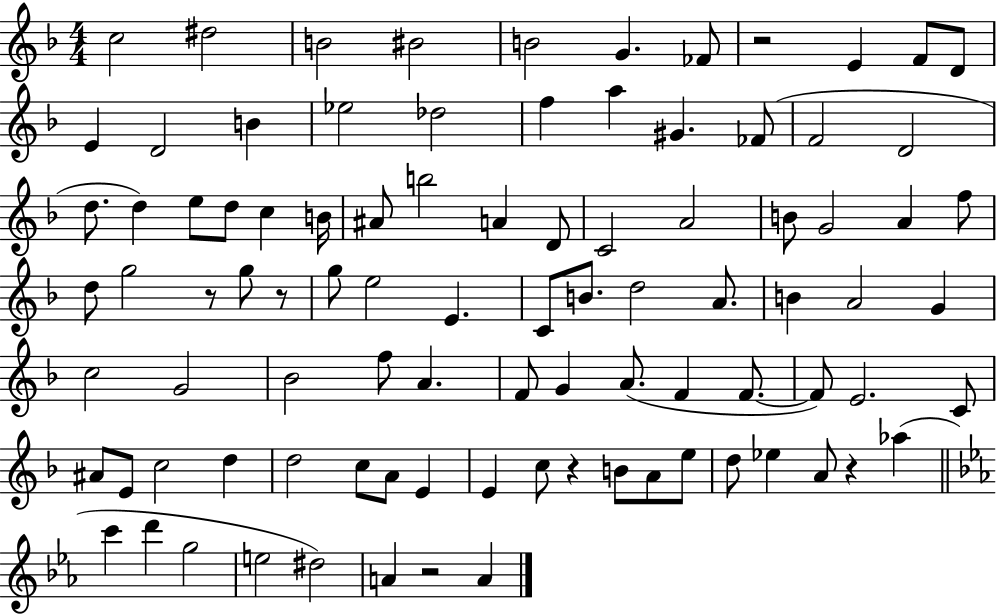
{
  \clef treble
  \numericTimeSignature
  \time 4/4
  \key f \major
  c''2 dis''2 | b'2 bis'2 | b'2 g'4. fes'8 | r2 e'4 f'8 d'8 | \break e'4 d'2 b'4 | ees''2 des''2 | f''4 a''4 gis'4. fes'8( | f'2 d'2 | \break d''8. d''4) e''8 d''8 c''4 b'16 | ais'8 b''2 a'4 d'8 | c'2 a'2 | b'8 g'2 a'4 f''8 | \break d''8 g''2 r8 g''8 r8 | g''8 e''2 e'4. | c'8 b'8. d''2 a'8. | b'4 a'2 g'4 | \break c''2 g'2 | bes'2 f''8 a'4. | f'8 g'4 a'8.( f'4 f'8.~ | f'8) e'2. c'8 | \break ais'8 e'8 c''2 d''4 | d''2 c''8 a'8 e'4 | e'4 c''8 r4 b'8 a'8 e''8 | d''8 ees''4 a'8 r4 aes''4( | \break \bar "||" \break \key ees \major c'''4 d'''4 g''2 | e''2 dis''2) | a'4 r2 a'4 | \bar "|."
}